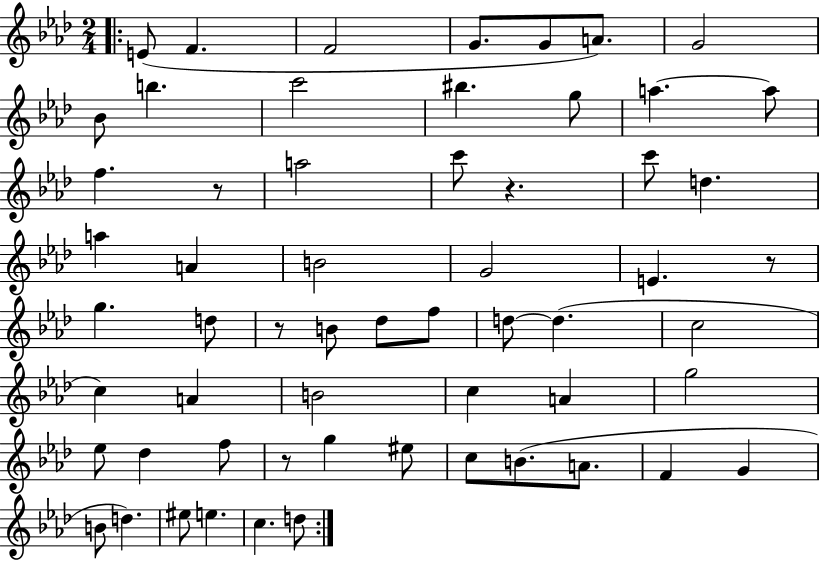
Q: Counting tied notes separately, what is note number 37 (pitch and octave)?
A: A4